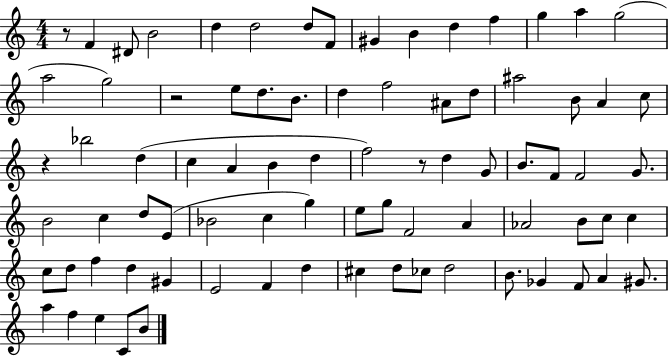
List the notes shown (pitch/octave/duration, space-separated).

R/e F4/q D#4/e B4/h D5/q D5/h D5/e F4/e G#4/q B4/q D5/q F5/q G5/q A5/q G5/h A5/h G5/h R/h E5/e D5/e. B4/e. D5/q F5/h A#4/e D5/e A#5/h B4/e A4/q C5/e R/q Bb5/h D5/q C5/q A4/q B4/q D5/q F5/h R/e D5/q G4/e B4/e. F4/e F4/h G4/e. B4/h C5/q D5/e E4/e Bb4/h C5/q G5/q E5/e G5/e F4/h A4/q Ab4/h B4/e C5/e C5/q C5/e D5/e F5/q D5/q G#4/q E4/h F4/q D5/q C#5/q D5/e Cb5/e D5/h B4/e. Gb4/q F4/e A4/q G#4/e. A5/q F5/q E5/q C4/e B4/e